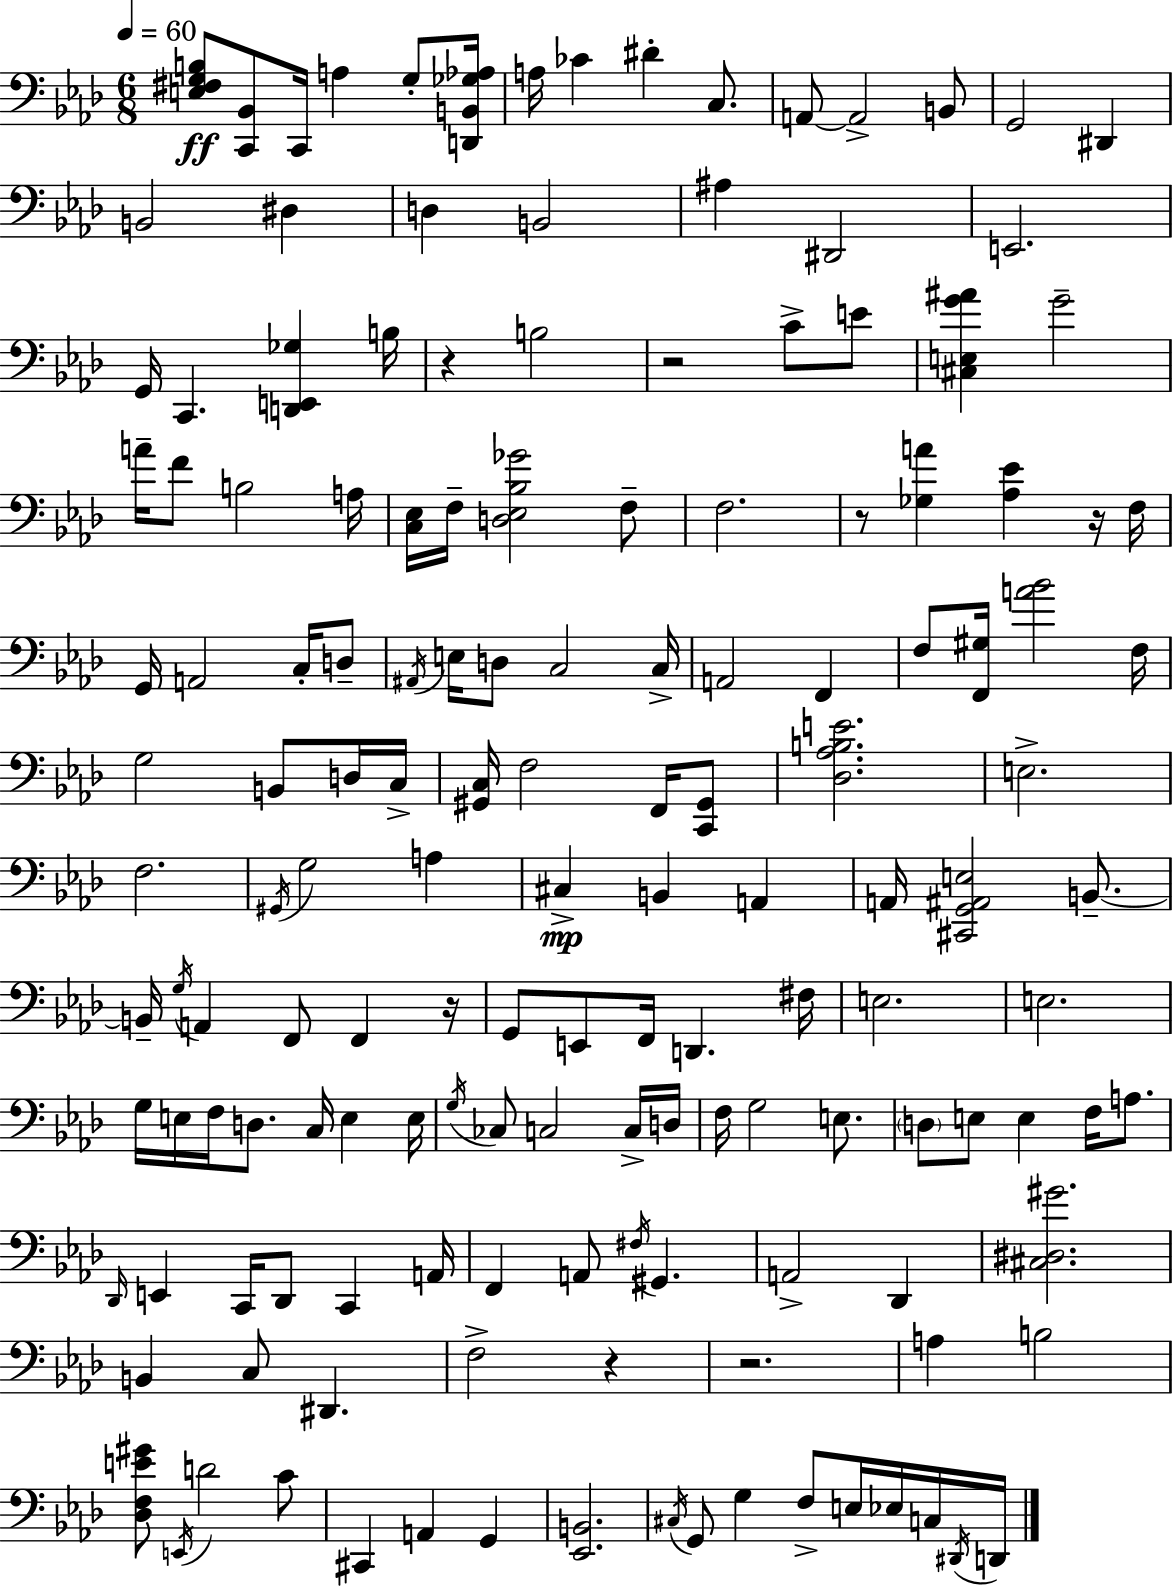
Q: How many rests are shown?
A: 7